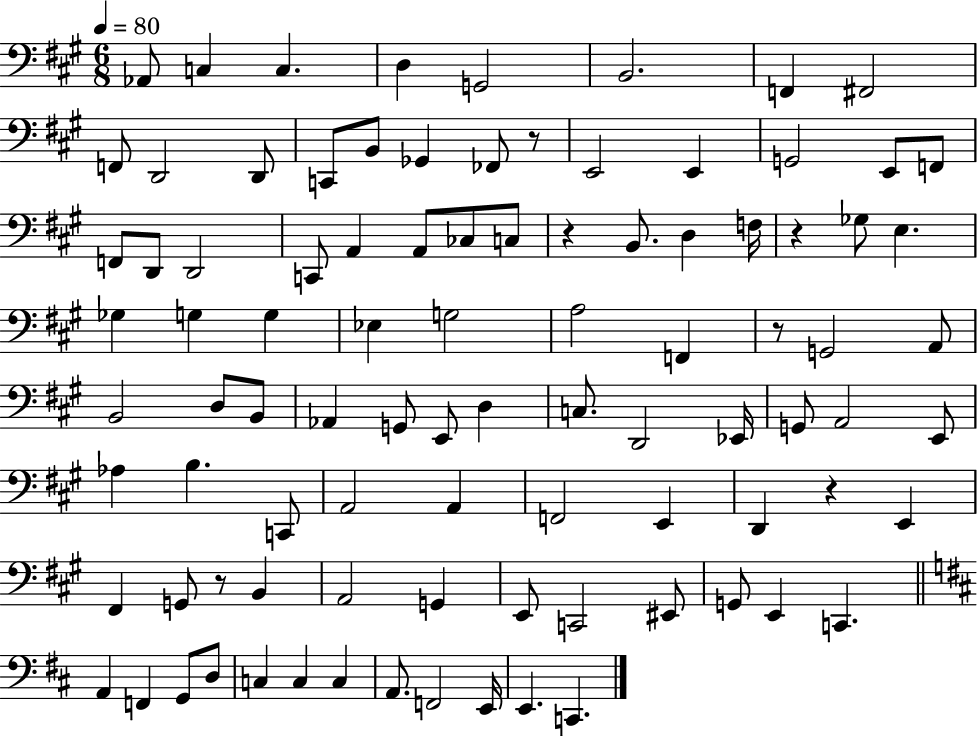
Ab2/e C3/q C3/q. D3/q G2/h B2/h. F2/q F#2/h F2/e D2/h D2/e C2/e B2/e Gb2/q Fb2/e R/e E2/h E2/q G2/h E2/e F2/e F2/e D2/e D2/h C2/e A2/q A2/e Cb3/e C3/e R/q B2/e. D3/q F3/s R/q Gb3/e E3/q. Gb3/q G3/q G3/q Eb3/q G3/h A3/h F2/q R/e G2/h A2/e B2/h D3/e B2/e Ab2/q G2/e E2/e D3/q C3/e. D2/h Eb2/s G2/e A2/h E2/e Ab3/q B3/q. C2/e A2/h A2/q F2/h E2/q D2/q R/q E2/q F#2/q G2/e R/e B2/q A2/h G2/q E2/e C2/h E#2/e G2/e E2/q C2/q. A2/q F2/q G2/e D3/e C3/q C3/q C3/q A2/e. F2/h E2/s E2/q. C2/q.